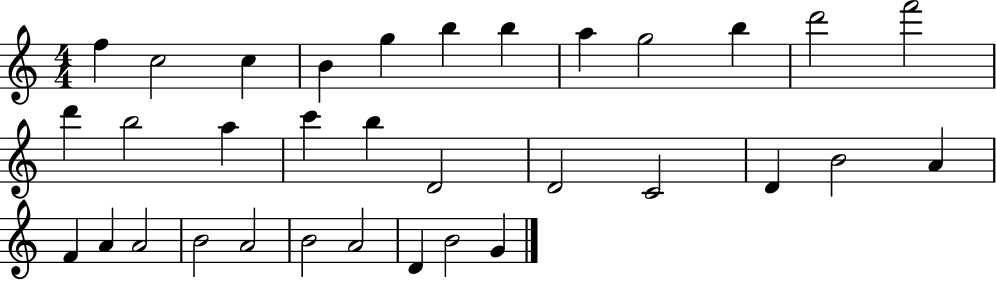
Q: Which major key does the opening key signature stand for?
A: C major